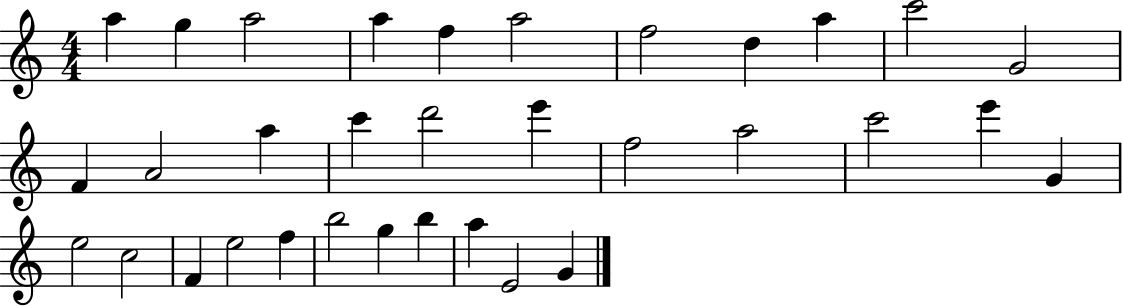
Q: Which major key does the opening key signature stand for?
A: C major